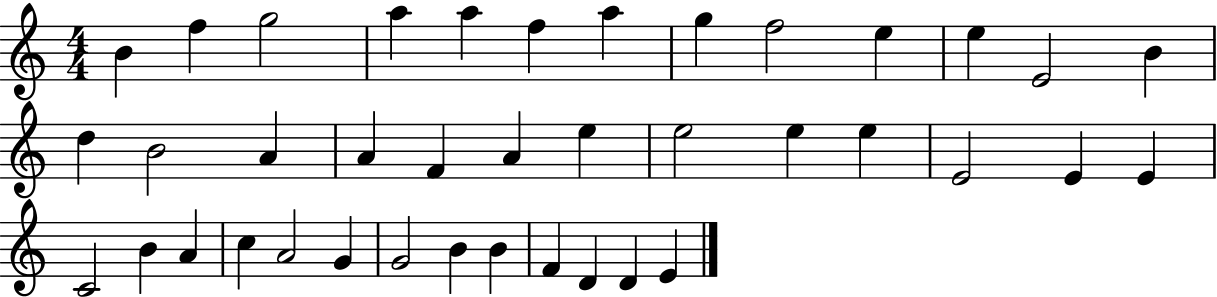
X:1
T:
M:4/4
L:1/8
K:C
B2 f2 g4 | a2 a2 f2 a2 | g2 f4 e2 | e2 E4 B2 |
d2 B4 A2 | A2 F2 A2 e2 | e4 e2 e2 | E4 E2 E2 |
C4 B2 A2 | c2 A4 G2 | G4 B2 B2 | F2 D2 D2 E2 |]